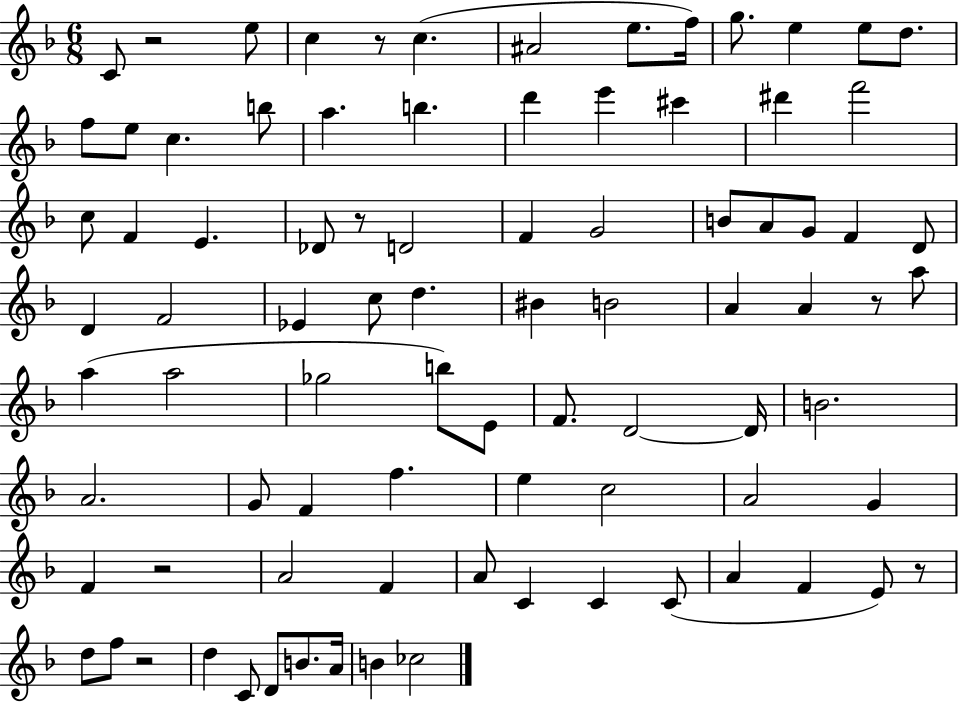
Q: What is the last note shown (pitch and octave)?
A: Cb5